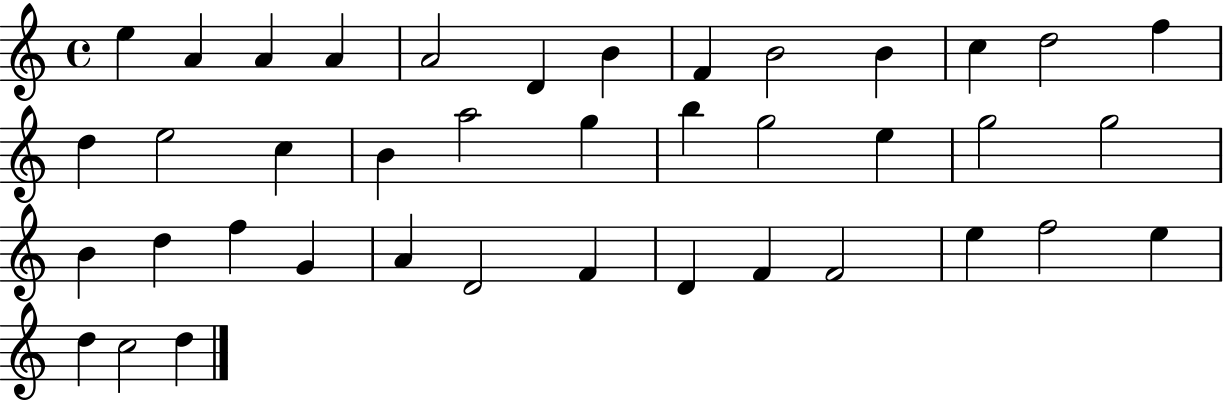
{
  \clef treble
  \time 4/4
  \defaultTimeSignature
  \key c \major
  e''4 a'4 a'4 a'4 | a'2 d'4 b'4 | f'4 b'2 b'4 | c''4 d''2 f''4 | \break d''4 e''2 c''4 | b'4 a''2 g''4 | b''4 g''2 e''4 | g''2 g''2 | \break b'4 d''4 f''4 g'4 | a'4 d'2 f'4 | d'4 f'4 f'2 | e''4 f''2 e''4 | \break d''4 c''2 d''4 | \bar "|."
}